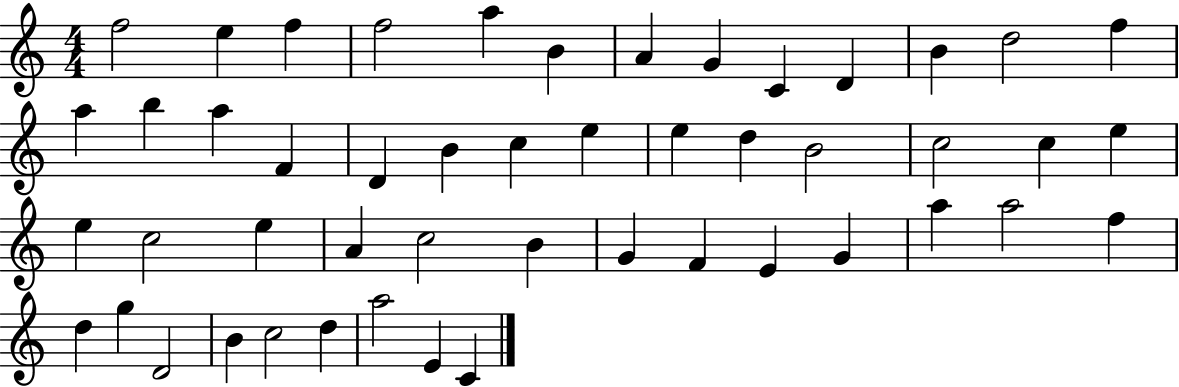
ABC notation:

X:1
T:
M:4/4
L:1/8
K:C
f4 e2 f2 | f4 a2 B2 | A2 G2 C2 D2 | B2 d4 f2 |
a2 b2 a2 F2 | D2 B2 c2 e2 | e2 d2 B4 | c4 c2 e2 |
e2 c4 e2 | A2 c4 B2 | G2 F2 E2 G2 | a2 a4 f2 |
d2 g2 D4 | B2 c4 d2 | a4 E2 C2 |]